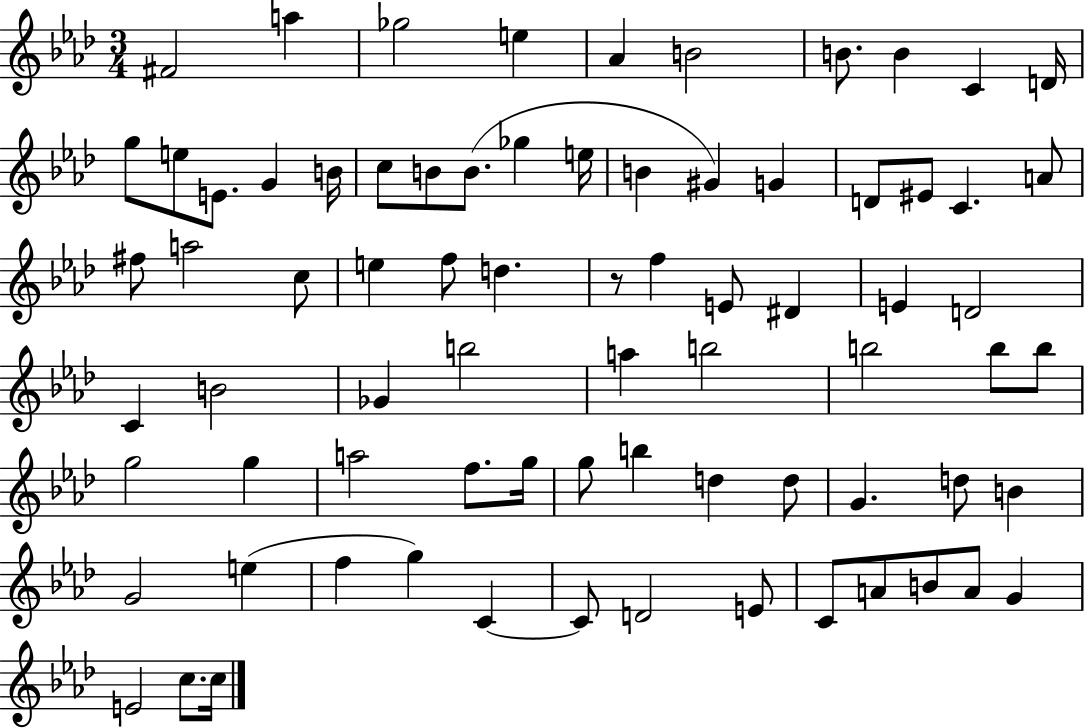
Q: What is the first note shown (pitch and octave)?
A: F#4